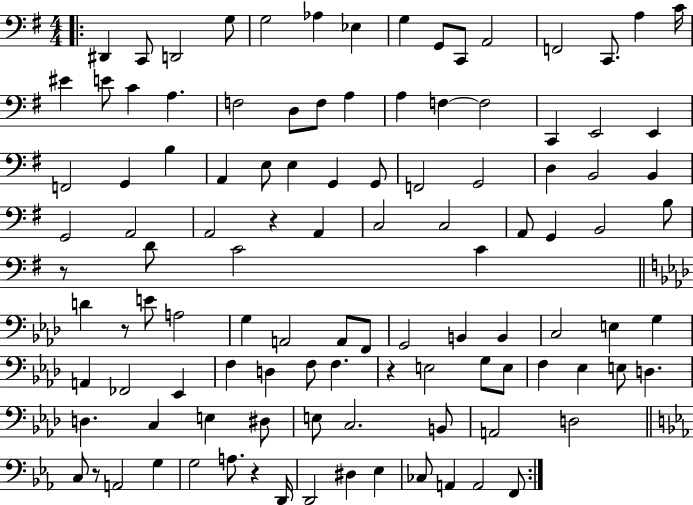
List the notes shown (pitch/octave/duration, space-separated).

D#2/q C2/e D2/h G3/e G3/h Ab3/q Eb3/q G3/q G2/e C2/e A2/h F2/h C2/e. A3/q C4/s E#4/q E4/e C4/q A3/q. F3/h D3/e F3/e A3/q A3/q F3/q F3/h C2/q E2/h E2/q F2/h G2/q B3/q A2/q E3/e E3/q G2/q G2/e F2/h G2/h D3/q B2/h B2/q G2/h A2/h A2/h R/q A2/q C3/h C3/h A2/e G2/q B2/h B3/e R/e D4/e C4/h C4/q D4/q R/e E4/e A3/h G3/q A2/h A2/e F2/e G2/h B2/q B2/q C3/h E3/q G3/q A2/q Fb2/h Eb2/q F3/q D3/q F3/e F3/q. R/q E3/h G3/e E3/e F3/q Eb3/q E3/e D3/q. D3/q. C3/q E3/q D#3/e E3/e C3/h. B2/e A2/h D3/h C3/e R/e A2/h G3/q G3/h A3/e. R/q D2/s D2/h D#3/q Eb3/q Cb3/e A2/q A2/h F2/e